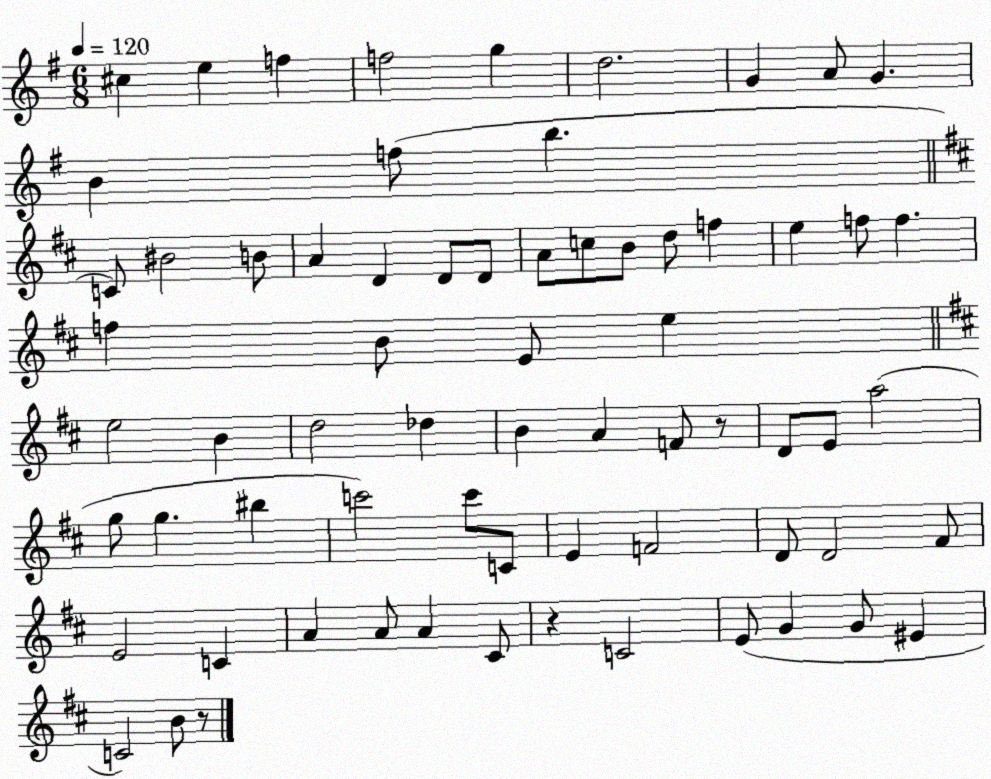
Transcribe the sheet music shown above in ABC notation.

X:1
T:
M:6/8
L:1/8
Q:1/4=120
K:G
^c2 e2 =f2 | =f4 g2 | d6 | G2 A G3 |
B2 (=f b3 ||
K:Bm
=C) ^B4 =B | A2 D2 D D | A =c B d =f2 | e2 =f =f3 |
=f2 B E e2 ||
K:D
e4 B2 | d4 _d2 | B2 A2 =F z | D E (a4 |
g g3 ^b2 | =c'4) =c' =C | E2 =F4 | D D4 F |
E4 =C2 | A2 A A2 C | z2 =C4 | (E G2 G ^E2 |
=C4) B z |]